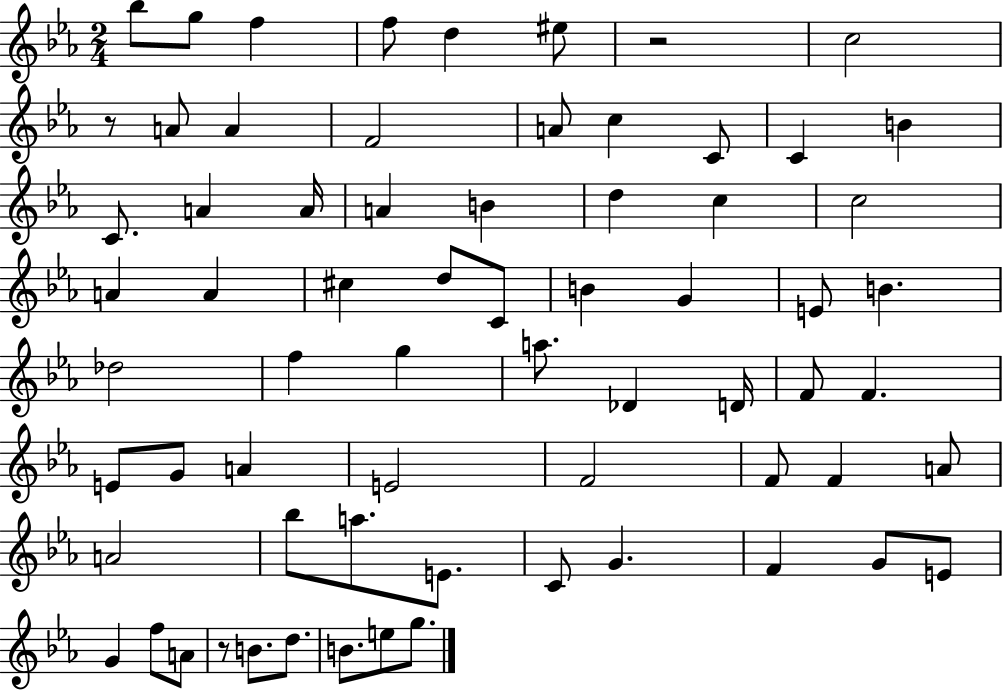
{
  \clef treble
  \numericTimeSignature
  \time 2/4
  \key ees \major
  bes''8 g''8 f''4 | f''8 d''4 eis''8 | r2 | c''2 | \break r8 a'8 a'4 | f'2 | a'8 c''4 c'8 | c'4 b'4 | \break c'8. a'4 a'16 | a'4 b'4 | d''4 c''4 | c''2 | \break a'4 a'4 | cis''4 d''8 c'8 | b'4 g'4 | e'8 b'4. | \break des''2 | f''4 g''4 | a''8. des'4 d'16 | f'8 f'4. | \break e'8 g'8 a'4 | e'2 | f'2 | f'8 f'4 a'8 | \break a'2 | bes''8 a''8. e'8. | c'8 g'4. | f'4 g'8 e'8 | \break g'4 f''8 a'8 | r8 b'8. d''8. | b'8. e''8 g''8. | \bar "|."
}